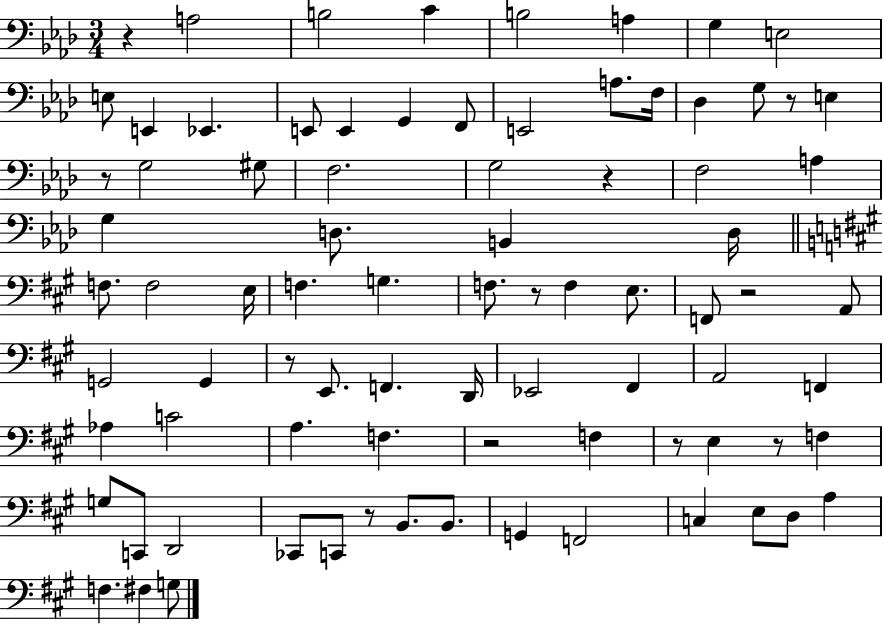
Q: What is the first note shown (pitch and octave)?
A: A3